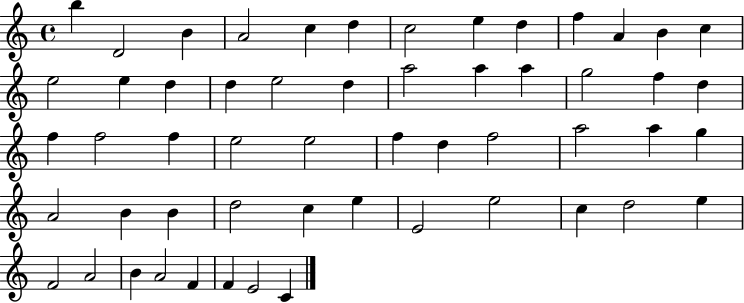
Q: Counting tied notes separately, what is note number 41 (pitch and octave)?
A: C5